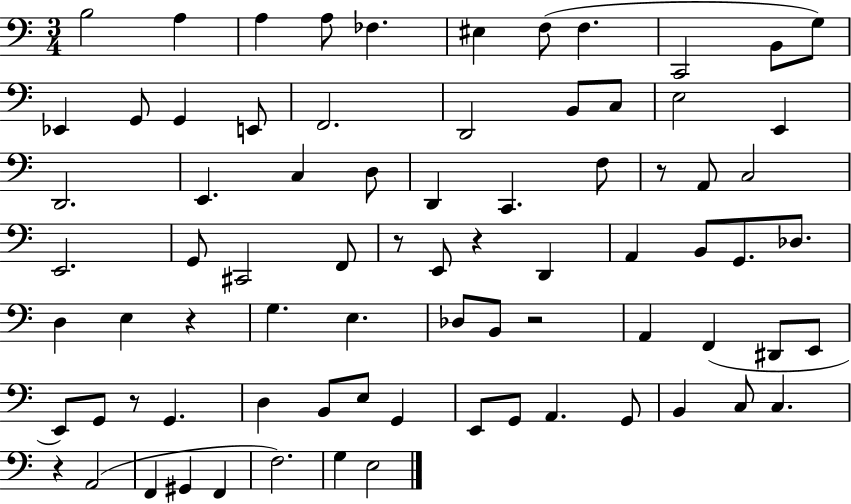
{
  \clef bass
  \numericTimeSignature
  \time 3/4
  \key c \major
  b2 a4 | a4 a8 fes4. | eis4 f8( f4. | c,2 b,8 g8) | \break ees,4 g,8 g,4 e,8 | f,2. | d,2 b,8 c8 | e2 e,4 | \break d,2. | e,4. c4 d8 | d,4 c,4. f8 | r8 a,8 c2 | \break e,2. | g,8 cis,2 f,8 | r8 e,8 r4 d,4 | a,4 b,8 g,8. des8. | \break d4 e4 r4 | g4. e4. | des8 b,8 r2 | a,4 f,4( dis,8 e,8 | \break e,8) g,8 r8 g,4. | d4 b,8 e8 g,4 | e,8 g,8 a,4. g,8 | b,4 c8 c4. | \break r4 a,2( | f,4 gis,4 f,4 | f2.) | g4 e2 | \break \bar "|."
}